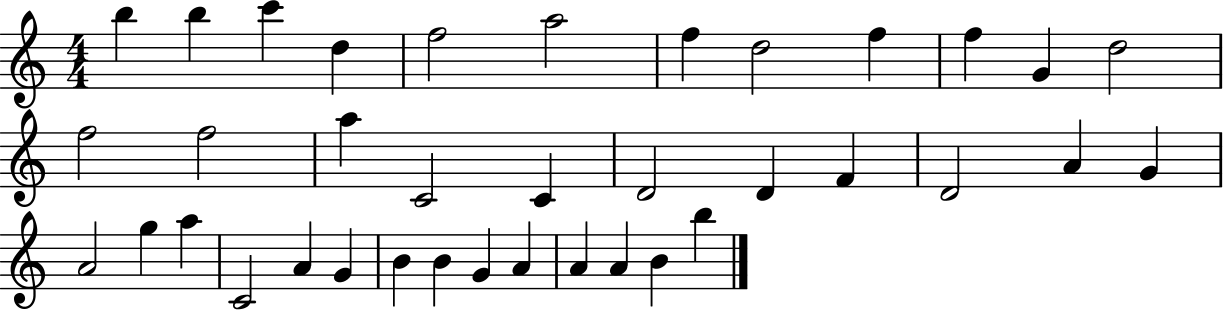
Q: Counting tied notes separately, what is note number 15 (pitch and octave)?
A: A5